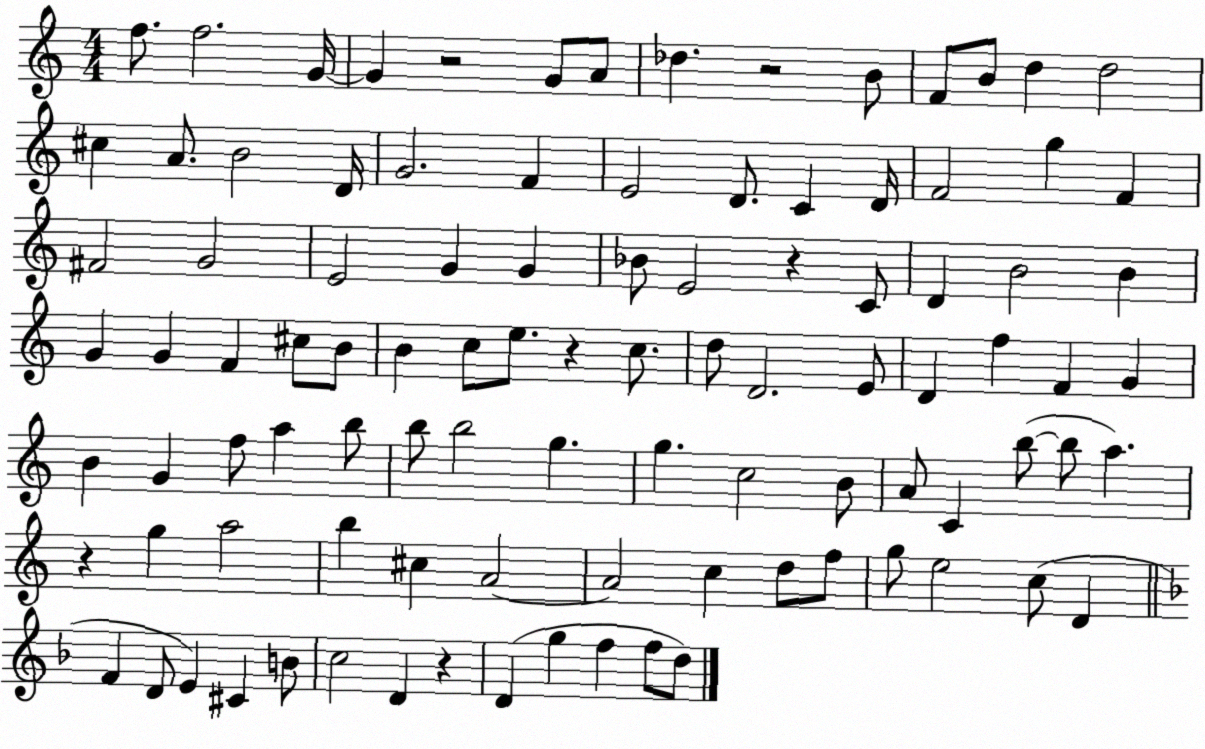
X:1
T:
M:4/4
L:1/8
K:C
f3/2 f6 G/2- | G2 z4 G A | _d3 z4 B | F B d2 d4 |
^c2 A3/2 B4 D/2 | G6 F2 | E4 D3/2 C2 D/2 | F4 g2 F2 |
^F4 G4 | E4 G2 G2 | _B E4 z2 C | D2 B4 B2 |
G2 G2 F2 ^c B | B2 c e3/2 z2 c3/2 | d D6 E | D2 f2 F2 G2 |
B2 G2 f a2 b | b b4 g3 | g3 c4 B | A C2 (b- b a3) |
z2 g2 a4 | b2 ^c2 A4- | A4 c2 d f | g e4 (c D2 ||
K:Dm
F2 D E2) ^C2 =B | c4 D2 z2 | (D2 g2 f2 f d) |]